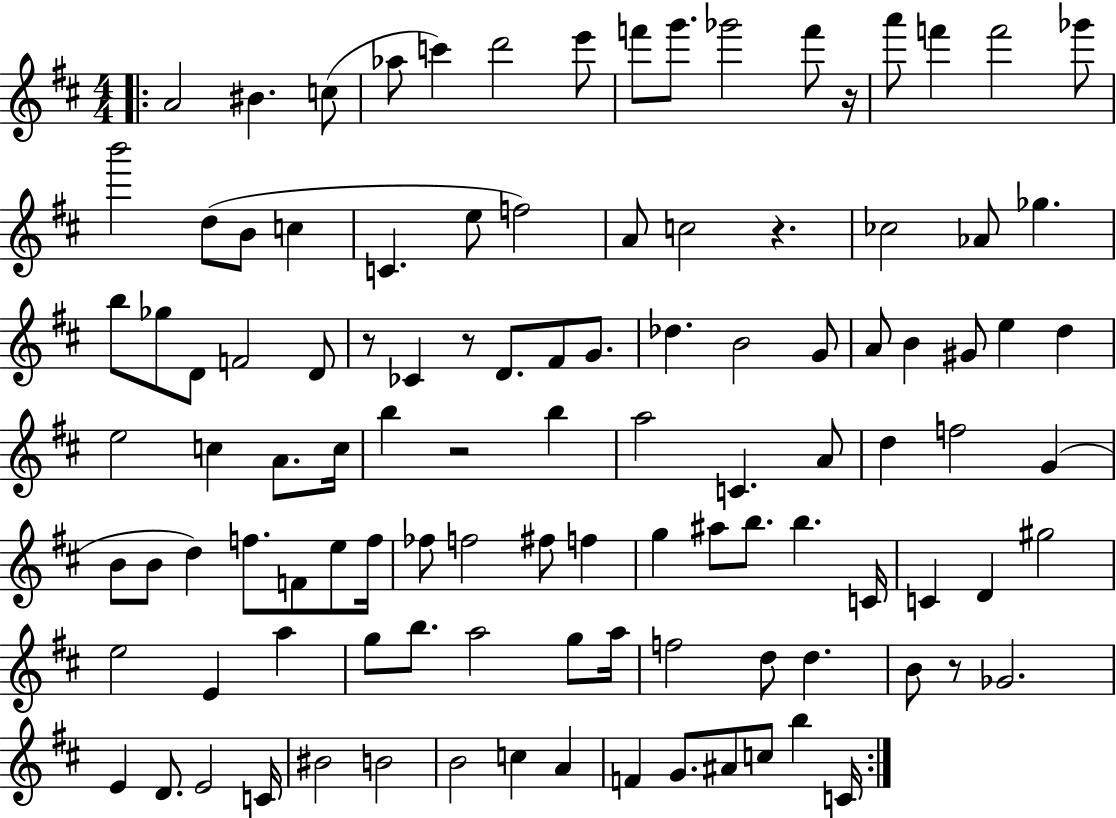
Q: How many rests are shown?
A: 6